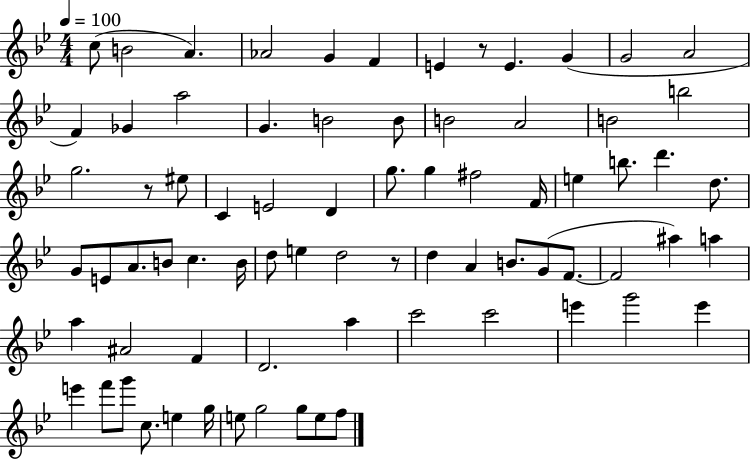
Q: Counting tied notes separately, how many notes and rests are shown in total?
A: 75